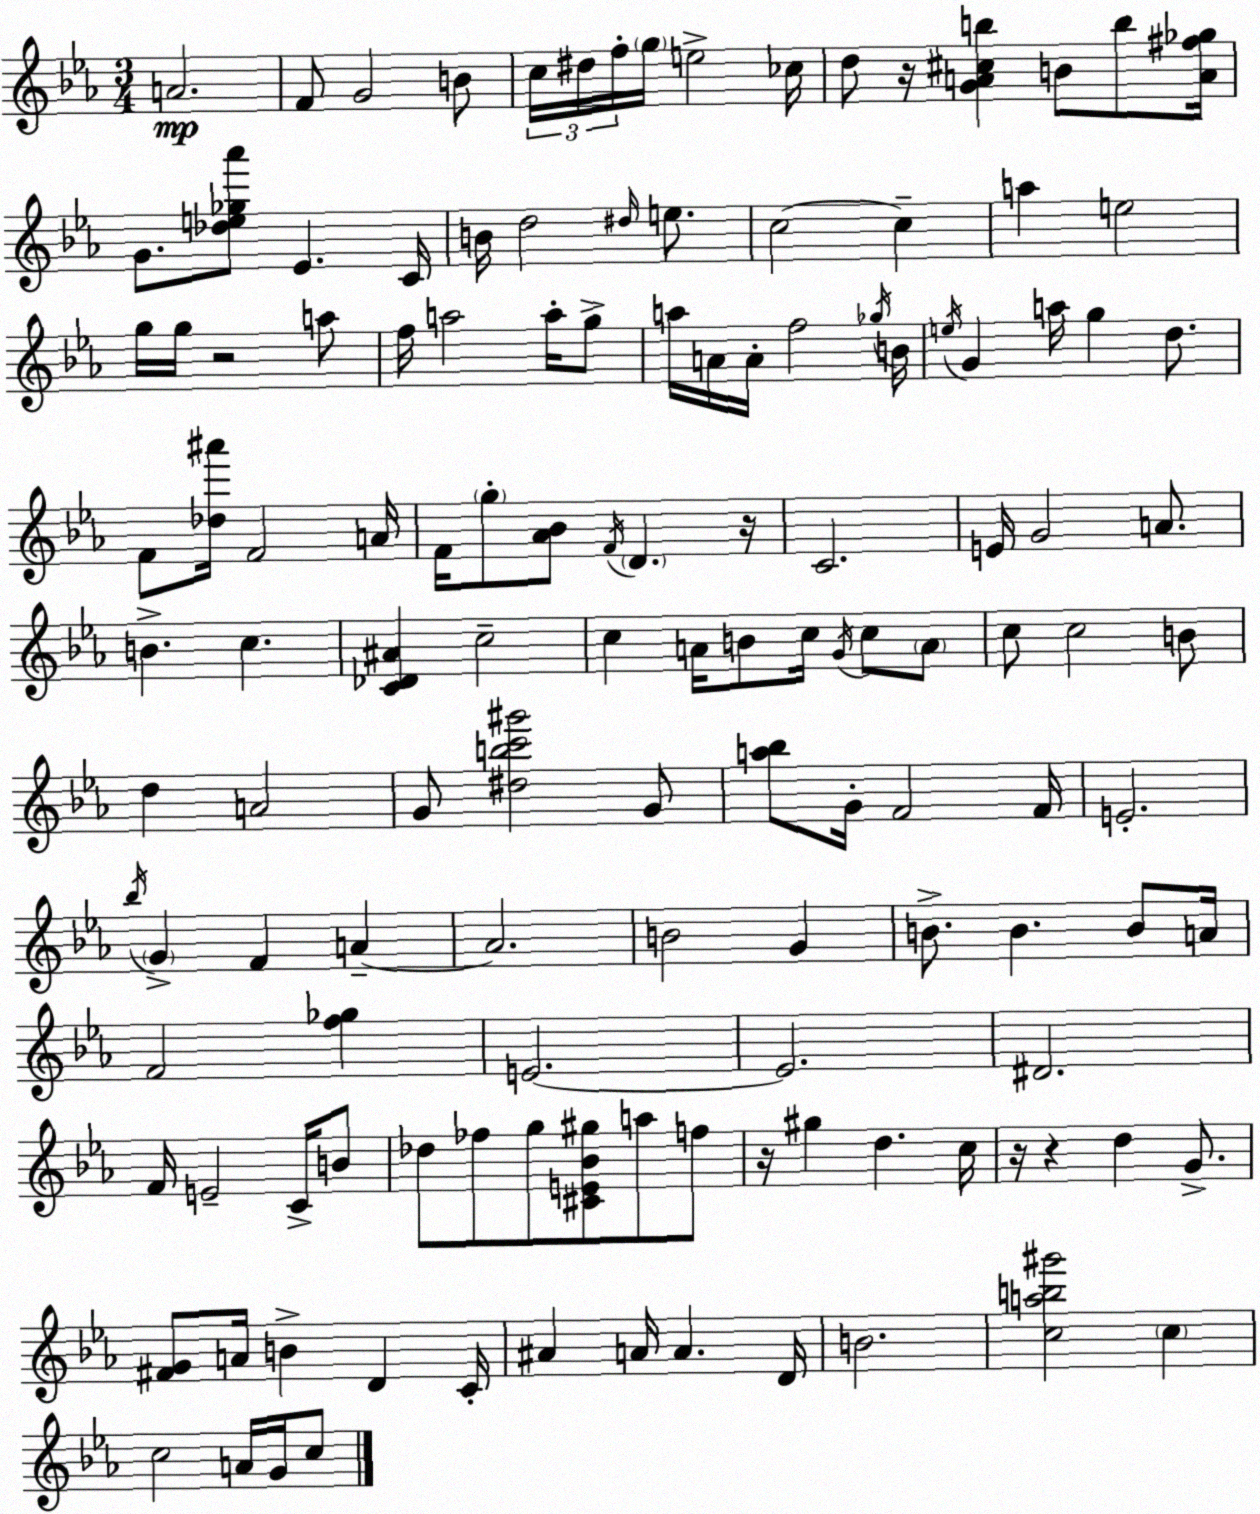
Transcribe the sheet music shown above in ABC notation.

X:1
T:
M:3/4
L:1/8
K:Eb
!mp!=A6 | F G4 =B | (3c/2 ^d/2 .f/2 g/2 !accent!=e4 _c/2 | d z/2 [G=A^c=b]2 =B =b [=A^f_g]/2 |
G3/2 [_d=e_ga'] _E3 C/2 | =B/2 d4 {^d/2} =e3/2 | c4- !tenuto!c2 | =a2 =e4 |
g/2 g/2 z4 =a | f/2 =a4 .=a/2 !accent!g | =a/2 =A/2 .=A/2 f4 {/_g/2} =B/2 | {/=e/2} G2 =a/2 g2 d3/2 |
F [_d^a']/2 F4 =A/2 | F/2 .g [AB] {/F/2} D3 z/2 | C6 | =E/2 G4 =A3/2 |
!accent!=B3 c3 | [C_D^A]2 !tenuto!c4 | c2 =A/2 =B c/2 {/G/2} c =A | c c4 =B |
d2 =A4 | G [^d=bc'^g']4 =G | [=ab] .G/2 F4 F/2 | .=E6 |
{/b/2} !accent!G2 F2 !tenuto!=A2- | =A6 | =B4 G2 | !accent!=B3/2 =B3 =B =A/2 |
F4 [f_g]2 | =E6- | =E6 | ^D6 |
F/2 !tenuto!=E4 !accent!C/2 =B | _d _f g [^C=EB^g] =a =f | z/2 ^g2 d3 c/2 | z/2 z2 d2 !accent!G3/2 |
[^FG] =A/2 !accent!=B2 D2 .C/2 | ^A2 =A/2 =A3 D/2 | =B6 | [c=a=b^g']4 c2 |
c4 =A/2 G/2 c |]